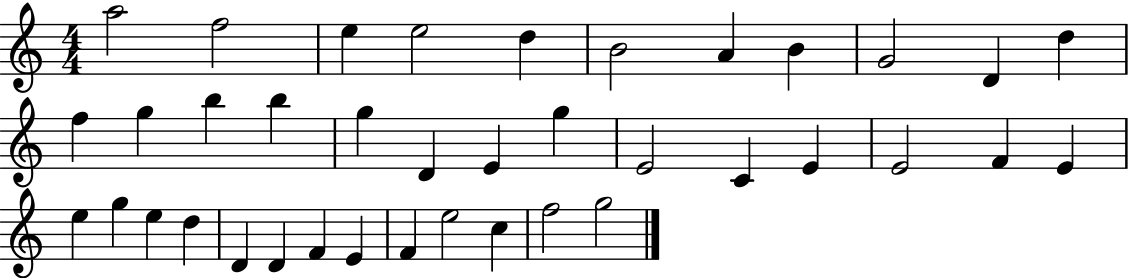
{
  \clef treble
  \numericTimeSignature
  \time 4/4
  \key c \major
  a''2 f''2 | e''4 e''2 d''4 | b'2 a'4 b'4 | g'2 d'4 d''4 | \break f''4 g''4 b''4 b''4 | g''4 d'4 e'4 g''4 | e'2 c'4 e'4 | e'2 f'4 e'4 | \break e''4 g''4 e''4 d''4 | d'4 d'4 f'4 e'4 | f'4 e''2 c''4 | f''2 g''2 | \break \bar "|."
}